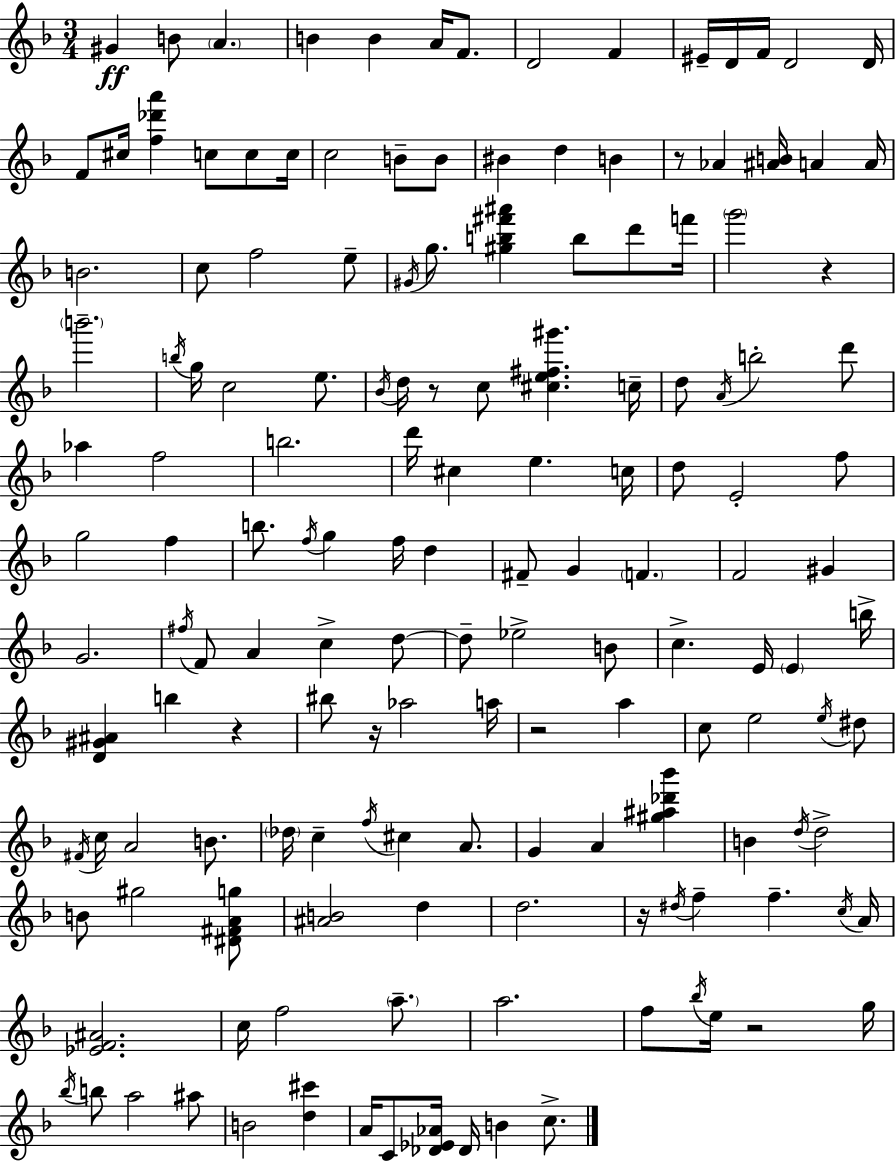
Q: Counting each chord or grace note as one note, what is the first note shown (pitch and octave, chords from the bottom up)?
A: G#4